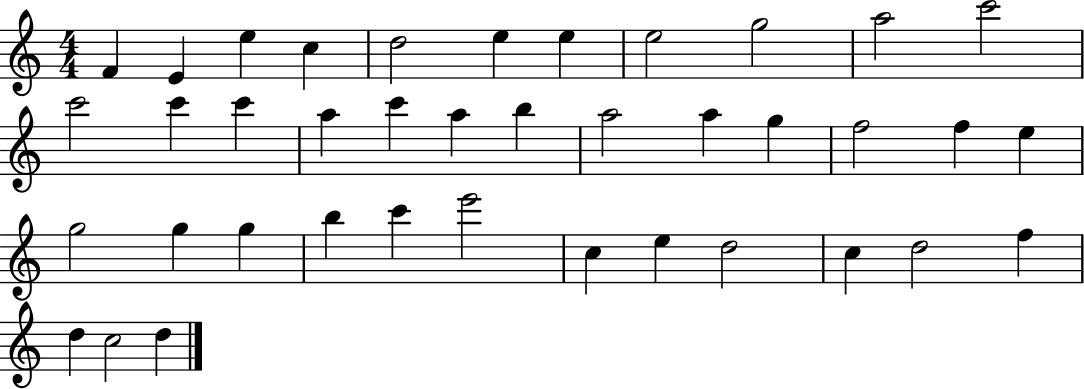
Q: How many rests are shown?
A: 0